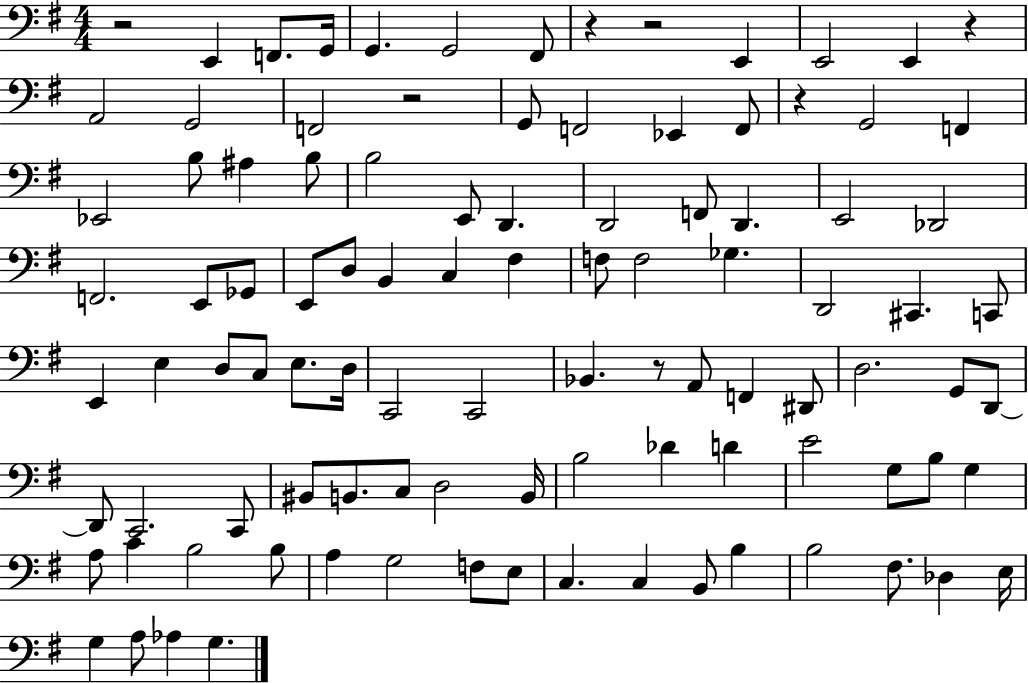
R/h E2/q F2/e. G2/s G2/q. G2/h F#2/e R/q R/h E2/q E2/h E2/q R/q A2/h G2/h F2/h R/h G2/e F2/h Eb2/q F2/e R/q G2/h F2/q Eb2/h B3/e A#3/q B3/e B3/h E2/e D2/q. D2/h F2/e D2/q. E2/h Db2/h F2/h. E2/e Gb2/e E2/e D3/e B2/q C3/q F#3/q F3/e F3/h Gb3/q. D2/h C#2/q. C2/e E2/q E3/q D3/e C3/e E3/e. D3/s C2/h C2/h Bb2/q. R/e A2/e F2/q D#2/e D3/h. G2/e D2/e D2/e C2/h. C2/e B#2/e B2/e. C3/e D3/h B2/s B3/h Db4/q D4/q E4/h G3/e B3/e G3/q A3/e C4/q B3/h B3/e A3/q G3/h F3/e E3/e C3/q. C3/q B2/e B3/q B3/h F#3/e. Db3/q E3/s G3/q A3/e Ab3/q G3/q.